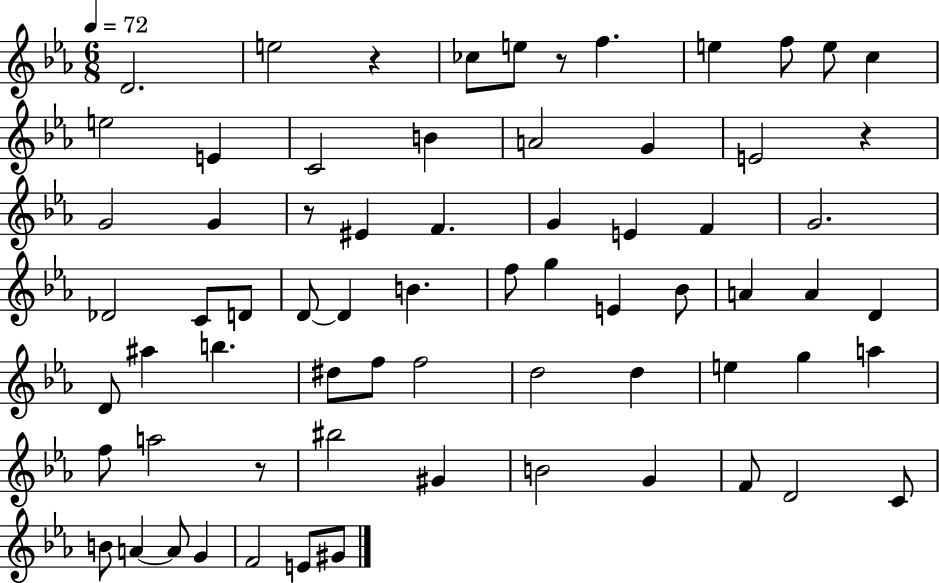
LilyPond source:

{
  \clef treble
  \numericTimeSignature
  \time 6/8
  \key ees \major
  \tempo 4 = 72
  d'2. | e''2 r4 | ces''8 e''8 r8 f''4. | e''4 f''8 e''8 c''4 | \break e''2 e'4 | c'2 b'4 | a'2 g'4 | e'2 r4 | \break g'2 g'4 | r8 eis'4 f'4. | g'4 e'4 f'4 | g'2. | \break des'2 c'8 d'8 | d'8~ d'4 b'4. | f''8 g''4 e'4 bes'8 | a'4 a'4 d'4 | \break d'8 ais''4 b''4. | dis''8 f''8 f''2 | d''2 d''4 | e''4 g''4 a''4 | \break f''8 a''2 r8 | bis''2 gis'4 | b'2 g'4 | f'8 d'2 c'8 | \break b'8 a'4~ a'8 g'4 | f'2 e'8 gis'8 | \bar "|."
}